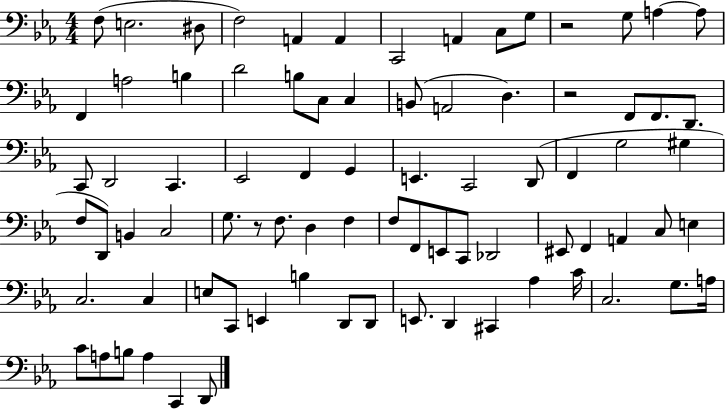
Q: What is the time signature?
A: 4/4